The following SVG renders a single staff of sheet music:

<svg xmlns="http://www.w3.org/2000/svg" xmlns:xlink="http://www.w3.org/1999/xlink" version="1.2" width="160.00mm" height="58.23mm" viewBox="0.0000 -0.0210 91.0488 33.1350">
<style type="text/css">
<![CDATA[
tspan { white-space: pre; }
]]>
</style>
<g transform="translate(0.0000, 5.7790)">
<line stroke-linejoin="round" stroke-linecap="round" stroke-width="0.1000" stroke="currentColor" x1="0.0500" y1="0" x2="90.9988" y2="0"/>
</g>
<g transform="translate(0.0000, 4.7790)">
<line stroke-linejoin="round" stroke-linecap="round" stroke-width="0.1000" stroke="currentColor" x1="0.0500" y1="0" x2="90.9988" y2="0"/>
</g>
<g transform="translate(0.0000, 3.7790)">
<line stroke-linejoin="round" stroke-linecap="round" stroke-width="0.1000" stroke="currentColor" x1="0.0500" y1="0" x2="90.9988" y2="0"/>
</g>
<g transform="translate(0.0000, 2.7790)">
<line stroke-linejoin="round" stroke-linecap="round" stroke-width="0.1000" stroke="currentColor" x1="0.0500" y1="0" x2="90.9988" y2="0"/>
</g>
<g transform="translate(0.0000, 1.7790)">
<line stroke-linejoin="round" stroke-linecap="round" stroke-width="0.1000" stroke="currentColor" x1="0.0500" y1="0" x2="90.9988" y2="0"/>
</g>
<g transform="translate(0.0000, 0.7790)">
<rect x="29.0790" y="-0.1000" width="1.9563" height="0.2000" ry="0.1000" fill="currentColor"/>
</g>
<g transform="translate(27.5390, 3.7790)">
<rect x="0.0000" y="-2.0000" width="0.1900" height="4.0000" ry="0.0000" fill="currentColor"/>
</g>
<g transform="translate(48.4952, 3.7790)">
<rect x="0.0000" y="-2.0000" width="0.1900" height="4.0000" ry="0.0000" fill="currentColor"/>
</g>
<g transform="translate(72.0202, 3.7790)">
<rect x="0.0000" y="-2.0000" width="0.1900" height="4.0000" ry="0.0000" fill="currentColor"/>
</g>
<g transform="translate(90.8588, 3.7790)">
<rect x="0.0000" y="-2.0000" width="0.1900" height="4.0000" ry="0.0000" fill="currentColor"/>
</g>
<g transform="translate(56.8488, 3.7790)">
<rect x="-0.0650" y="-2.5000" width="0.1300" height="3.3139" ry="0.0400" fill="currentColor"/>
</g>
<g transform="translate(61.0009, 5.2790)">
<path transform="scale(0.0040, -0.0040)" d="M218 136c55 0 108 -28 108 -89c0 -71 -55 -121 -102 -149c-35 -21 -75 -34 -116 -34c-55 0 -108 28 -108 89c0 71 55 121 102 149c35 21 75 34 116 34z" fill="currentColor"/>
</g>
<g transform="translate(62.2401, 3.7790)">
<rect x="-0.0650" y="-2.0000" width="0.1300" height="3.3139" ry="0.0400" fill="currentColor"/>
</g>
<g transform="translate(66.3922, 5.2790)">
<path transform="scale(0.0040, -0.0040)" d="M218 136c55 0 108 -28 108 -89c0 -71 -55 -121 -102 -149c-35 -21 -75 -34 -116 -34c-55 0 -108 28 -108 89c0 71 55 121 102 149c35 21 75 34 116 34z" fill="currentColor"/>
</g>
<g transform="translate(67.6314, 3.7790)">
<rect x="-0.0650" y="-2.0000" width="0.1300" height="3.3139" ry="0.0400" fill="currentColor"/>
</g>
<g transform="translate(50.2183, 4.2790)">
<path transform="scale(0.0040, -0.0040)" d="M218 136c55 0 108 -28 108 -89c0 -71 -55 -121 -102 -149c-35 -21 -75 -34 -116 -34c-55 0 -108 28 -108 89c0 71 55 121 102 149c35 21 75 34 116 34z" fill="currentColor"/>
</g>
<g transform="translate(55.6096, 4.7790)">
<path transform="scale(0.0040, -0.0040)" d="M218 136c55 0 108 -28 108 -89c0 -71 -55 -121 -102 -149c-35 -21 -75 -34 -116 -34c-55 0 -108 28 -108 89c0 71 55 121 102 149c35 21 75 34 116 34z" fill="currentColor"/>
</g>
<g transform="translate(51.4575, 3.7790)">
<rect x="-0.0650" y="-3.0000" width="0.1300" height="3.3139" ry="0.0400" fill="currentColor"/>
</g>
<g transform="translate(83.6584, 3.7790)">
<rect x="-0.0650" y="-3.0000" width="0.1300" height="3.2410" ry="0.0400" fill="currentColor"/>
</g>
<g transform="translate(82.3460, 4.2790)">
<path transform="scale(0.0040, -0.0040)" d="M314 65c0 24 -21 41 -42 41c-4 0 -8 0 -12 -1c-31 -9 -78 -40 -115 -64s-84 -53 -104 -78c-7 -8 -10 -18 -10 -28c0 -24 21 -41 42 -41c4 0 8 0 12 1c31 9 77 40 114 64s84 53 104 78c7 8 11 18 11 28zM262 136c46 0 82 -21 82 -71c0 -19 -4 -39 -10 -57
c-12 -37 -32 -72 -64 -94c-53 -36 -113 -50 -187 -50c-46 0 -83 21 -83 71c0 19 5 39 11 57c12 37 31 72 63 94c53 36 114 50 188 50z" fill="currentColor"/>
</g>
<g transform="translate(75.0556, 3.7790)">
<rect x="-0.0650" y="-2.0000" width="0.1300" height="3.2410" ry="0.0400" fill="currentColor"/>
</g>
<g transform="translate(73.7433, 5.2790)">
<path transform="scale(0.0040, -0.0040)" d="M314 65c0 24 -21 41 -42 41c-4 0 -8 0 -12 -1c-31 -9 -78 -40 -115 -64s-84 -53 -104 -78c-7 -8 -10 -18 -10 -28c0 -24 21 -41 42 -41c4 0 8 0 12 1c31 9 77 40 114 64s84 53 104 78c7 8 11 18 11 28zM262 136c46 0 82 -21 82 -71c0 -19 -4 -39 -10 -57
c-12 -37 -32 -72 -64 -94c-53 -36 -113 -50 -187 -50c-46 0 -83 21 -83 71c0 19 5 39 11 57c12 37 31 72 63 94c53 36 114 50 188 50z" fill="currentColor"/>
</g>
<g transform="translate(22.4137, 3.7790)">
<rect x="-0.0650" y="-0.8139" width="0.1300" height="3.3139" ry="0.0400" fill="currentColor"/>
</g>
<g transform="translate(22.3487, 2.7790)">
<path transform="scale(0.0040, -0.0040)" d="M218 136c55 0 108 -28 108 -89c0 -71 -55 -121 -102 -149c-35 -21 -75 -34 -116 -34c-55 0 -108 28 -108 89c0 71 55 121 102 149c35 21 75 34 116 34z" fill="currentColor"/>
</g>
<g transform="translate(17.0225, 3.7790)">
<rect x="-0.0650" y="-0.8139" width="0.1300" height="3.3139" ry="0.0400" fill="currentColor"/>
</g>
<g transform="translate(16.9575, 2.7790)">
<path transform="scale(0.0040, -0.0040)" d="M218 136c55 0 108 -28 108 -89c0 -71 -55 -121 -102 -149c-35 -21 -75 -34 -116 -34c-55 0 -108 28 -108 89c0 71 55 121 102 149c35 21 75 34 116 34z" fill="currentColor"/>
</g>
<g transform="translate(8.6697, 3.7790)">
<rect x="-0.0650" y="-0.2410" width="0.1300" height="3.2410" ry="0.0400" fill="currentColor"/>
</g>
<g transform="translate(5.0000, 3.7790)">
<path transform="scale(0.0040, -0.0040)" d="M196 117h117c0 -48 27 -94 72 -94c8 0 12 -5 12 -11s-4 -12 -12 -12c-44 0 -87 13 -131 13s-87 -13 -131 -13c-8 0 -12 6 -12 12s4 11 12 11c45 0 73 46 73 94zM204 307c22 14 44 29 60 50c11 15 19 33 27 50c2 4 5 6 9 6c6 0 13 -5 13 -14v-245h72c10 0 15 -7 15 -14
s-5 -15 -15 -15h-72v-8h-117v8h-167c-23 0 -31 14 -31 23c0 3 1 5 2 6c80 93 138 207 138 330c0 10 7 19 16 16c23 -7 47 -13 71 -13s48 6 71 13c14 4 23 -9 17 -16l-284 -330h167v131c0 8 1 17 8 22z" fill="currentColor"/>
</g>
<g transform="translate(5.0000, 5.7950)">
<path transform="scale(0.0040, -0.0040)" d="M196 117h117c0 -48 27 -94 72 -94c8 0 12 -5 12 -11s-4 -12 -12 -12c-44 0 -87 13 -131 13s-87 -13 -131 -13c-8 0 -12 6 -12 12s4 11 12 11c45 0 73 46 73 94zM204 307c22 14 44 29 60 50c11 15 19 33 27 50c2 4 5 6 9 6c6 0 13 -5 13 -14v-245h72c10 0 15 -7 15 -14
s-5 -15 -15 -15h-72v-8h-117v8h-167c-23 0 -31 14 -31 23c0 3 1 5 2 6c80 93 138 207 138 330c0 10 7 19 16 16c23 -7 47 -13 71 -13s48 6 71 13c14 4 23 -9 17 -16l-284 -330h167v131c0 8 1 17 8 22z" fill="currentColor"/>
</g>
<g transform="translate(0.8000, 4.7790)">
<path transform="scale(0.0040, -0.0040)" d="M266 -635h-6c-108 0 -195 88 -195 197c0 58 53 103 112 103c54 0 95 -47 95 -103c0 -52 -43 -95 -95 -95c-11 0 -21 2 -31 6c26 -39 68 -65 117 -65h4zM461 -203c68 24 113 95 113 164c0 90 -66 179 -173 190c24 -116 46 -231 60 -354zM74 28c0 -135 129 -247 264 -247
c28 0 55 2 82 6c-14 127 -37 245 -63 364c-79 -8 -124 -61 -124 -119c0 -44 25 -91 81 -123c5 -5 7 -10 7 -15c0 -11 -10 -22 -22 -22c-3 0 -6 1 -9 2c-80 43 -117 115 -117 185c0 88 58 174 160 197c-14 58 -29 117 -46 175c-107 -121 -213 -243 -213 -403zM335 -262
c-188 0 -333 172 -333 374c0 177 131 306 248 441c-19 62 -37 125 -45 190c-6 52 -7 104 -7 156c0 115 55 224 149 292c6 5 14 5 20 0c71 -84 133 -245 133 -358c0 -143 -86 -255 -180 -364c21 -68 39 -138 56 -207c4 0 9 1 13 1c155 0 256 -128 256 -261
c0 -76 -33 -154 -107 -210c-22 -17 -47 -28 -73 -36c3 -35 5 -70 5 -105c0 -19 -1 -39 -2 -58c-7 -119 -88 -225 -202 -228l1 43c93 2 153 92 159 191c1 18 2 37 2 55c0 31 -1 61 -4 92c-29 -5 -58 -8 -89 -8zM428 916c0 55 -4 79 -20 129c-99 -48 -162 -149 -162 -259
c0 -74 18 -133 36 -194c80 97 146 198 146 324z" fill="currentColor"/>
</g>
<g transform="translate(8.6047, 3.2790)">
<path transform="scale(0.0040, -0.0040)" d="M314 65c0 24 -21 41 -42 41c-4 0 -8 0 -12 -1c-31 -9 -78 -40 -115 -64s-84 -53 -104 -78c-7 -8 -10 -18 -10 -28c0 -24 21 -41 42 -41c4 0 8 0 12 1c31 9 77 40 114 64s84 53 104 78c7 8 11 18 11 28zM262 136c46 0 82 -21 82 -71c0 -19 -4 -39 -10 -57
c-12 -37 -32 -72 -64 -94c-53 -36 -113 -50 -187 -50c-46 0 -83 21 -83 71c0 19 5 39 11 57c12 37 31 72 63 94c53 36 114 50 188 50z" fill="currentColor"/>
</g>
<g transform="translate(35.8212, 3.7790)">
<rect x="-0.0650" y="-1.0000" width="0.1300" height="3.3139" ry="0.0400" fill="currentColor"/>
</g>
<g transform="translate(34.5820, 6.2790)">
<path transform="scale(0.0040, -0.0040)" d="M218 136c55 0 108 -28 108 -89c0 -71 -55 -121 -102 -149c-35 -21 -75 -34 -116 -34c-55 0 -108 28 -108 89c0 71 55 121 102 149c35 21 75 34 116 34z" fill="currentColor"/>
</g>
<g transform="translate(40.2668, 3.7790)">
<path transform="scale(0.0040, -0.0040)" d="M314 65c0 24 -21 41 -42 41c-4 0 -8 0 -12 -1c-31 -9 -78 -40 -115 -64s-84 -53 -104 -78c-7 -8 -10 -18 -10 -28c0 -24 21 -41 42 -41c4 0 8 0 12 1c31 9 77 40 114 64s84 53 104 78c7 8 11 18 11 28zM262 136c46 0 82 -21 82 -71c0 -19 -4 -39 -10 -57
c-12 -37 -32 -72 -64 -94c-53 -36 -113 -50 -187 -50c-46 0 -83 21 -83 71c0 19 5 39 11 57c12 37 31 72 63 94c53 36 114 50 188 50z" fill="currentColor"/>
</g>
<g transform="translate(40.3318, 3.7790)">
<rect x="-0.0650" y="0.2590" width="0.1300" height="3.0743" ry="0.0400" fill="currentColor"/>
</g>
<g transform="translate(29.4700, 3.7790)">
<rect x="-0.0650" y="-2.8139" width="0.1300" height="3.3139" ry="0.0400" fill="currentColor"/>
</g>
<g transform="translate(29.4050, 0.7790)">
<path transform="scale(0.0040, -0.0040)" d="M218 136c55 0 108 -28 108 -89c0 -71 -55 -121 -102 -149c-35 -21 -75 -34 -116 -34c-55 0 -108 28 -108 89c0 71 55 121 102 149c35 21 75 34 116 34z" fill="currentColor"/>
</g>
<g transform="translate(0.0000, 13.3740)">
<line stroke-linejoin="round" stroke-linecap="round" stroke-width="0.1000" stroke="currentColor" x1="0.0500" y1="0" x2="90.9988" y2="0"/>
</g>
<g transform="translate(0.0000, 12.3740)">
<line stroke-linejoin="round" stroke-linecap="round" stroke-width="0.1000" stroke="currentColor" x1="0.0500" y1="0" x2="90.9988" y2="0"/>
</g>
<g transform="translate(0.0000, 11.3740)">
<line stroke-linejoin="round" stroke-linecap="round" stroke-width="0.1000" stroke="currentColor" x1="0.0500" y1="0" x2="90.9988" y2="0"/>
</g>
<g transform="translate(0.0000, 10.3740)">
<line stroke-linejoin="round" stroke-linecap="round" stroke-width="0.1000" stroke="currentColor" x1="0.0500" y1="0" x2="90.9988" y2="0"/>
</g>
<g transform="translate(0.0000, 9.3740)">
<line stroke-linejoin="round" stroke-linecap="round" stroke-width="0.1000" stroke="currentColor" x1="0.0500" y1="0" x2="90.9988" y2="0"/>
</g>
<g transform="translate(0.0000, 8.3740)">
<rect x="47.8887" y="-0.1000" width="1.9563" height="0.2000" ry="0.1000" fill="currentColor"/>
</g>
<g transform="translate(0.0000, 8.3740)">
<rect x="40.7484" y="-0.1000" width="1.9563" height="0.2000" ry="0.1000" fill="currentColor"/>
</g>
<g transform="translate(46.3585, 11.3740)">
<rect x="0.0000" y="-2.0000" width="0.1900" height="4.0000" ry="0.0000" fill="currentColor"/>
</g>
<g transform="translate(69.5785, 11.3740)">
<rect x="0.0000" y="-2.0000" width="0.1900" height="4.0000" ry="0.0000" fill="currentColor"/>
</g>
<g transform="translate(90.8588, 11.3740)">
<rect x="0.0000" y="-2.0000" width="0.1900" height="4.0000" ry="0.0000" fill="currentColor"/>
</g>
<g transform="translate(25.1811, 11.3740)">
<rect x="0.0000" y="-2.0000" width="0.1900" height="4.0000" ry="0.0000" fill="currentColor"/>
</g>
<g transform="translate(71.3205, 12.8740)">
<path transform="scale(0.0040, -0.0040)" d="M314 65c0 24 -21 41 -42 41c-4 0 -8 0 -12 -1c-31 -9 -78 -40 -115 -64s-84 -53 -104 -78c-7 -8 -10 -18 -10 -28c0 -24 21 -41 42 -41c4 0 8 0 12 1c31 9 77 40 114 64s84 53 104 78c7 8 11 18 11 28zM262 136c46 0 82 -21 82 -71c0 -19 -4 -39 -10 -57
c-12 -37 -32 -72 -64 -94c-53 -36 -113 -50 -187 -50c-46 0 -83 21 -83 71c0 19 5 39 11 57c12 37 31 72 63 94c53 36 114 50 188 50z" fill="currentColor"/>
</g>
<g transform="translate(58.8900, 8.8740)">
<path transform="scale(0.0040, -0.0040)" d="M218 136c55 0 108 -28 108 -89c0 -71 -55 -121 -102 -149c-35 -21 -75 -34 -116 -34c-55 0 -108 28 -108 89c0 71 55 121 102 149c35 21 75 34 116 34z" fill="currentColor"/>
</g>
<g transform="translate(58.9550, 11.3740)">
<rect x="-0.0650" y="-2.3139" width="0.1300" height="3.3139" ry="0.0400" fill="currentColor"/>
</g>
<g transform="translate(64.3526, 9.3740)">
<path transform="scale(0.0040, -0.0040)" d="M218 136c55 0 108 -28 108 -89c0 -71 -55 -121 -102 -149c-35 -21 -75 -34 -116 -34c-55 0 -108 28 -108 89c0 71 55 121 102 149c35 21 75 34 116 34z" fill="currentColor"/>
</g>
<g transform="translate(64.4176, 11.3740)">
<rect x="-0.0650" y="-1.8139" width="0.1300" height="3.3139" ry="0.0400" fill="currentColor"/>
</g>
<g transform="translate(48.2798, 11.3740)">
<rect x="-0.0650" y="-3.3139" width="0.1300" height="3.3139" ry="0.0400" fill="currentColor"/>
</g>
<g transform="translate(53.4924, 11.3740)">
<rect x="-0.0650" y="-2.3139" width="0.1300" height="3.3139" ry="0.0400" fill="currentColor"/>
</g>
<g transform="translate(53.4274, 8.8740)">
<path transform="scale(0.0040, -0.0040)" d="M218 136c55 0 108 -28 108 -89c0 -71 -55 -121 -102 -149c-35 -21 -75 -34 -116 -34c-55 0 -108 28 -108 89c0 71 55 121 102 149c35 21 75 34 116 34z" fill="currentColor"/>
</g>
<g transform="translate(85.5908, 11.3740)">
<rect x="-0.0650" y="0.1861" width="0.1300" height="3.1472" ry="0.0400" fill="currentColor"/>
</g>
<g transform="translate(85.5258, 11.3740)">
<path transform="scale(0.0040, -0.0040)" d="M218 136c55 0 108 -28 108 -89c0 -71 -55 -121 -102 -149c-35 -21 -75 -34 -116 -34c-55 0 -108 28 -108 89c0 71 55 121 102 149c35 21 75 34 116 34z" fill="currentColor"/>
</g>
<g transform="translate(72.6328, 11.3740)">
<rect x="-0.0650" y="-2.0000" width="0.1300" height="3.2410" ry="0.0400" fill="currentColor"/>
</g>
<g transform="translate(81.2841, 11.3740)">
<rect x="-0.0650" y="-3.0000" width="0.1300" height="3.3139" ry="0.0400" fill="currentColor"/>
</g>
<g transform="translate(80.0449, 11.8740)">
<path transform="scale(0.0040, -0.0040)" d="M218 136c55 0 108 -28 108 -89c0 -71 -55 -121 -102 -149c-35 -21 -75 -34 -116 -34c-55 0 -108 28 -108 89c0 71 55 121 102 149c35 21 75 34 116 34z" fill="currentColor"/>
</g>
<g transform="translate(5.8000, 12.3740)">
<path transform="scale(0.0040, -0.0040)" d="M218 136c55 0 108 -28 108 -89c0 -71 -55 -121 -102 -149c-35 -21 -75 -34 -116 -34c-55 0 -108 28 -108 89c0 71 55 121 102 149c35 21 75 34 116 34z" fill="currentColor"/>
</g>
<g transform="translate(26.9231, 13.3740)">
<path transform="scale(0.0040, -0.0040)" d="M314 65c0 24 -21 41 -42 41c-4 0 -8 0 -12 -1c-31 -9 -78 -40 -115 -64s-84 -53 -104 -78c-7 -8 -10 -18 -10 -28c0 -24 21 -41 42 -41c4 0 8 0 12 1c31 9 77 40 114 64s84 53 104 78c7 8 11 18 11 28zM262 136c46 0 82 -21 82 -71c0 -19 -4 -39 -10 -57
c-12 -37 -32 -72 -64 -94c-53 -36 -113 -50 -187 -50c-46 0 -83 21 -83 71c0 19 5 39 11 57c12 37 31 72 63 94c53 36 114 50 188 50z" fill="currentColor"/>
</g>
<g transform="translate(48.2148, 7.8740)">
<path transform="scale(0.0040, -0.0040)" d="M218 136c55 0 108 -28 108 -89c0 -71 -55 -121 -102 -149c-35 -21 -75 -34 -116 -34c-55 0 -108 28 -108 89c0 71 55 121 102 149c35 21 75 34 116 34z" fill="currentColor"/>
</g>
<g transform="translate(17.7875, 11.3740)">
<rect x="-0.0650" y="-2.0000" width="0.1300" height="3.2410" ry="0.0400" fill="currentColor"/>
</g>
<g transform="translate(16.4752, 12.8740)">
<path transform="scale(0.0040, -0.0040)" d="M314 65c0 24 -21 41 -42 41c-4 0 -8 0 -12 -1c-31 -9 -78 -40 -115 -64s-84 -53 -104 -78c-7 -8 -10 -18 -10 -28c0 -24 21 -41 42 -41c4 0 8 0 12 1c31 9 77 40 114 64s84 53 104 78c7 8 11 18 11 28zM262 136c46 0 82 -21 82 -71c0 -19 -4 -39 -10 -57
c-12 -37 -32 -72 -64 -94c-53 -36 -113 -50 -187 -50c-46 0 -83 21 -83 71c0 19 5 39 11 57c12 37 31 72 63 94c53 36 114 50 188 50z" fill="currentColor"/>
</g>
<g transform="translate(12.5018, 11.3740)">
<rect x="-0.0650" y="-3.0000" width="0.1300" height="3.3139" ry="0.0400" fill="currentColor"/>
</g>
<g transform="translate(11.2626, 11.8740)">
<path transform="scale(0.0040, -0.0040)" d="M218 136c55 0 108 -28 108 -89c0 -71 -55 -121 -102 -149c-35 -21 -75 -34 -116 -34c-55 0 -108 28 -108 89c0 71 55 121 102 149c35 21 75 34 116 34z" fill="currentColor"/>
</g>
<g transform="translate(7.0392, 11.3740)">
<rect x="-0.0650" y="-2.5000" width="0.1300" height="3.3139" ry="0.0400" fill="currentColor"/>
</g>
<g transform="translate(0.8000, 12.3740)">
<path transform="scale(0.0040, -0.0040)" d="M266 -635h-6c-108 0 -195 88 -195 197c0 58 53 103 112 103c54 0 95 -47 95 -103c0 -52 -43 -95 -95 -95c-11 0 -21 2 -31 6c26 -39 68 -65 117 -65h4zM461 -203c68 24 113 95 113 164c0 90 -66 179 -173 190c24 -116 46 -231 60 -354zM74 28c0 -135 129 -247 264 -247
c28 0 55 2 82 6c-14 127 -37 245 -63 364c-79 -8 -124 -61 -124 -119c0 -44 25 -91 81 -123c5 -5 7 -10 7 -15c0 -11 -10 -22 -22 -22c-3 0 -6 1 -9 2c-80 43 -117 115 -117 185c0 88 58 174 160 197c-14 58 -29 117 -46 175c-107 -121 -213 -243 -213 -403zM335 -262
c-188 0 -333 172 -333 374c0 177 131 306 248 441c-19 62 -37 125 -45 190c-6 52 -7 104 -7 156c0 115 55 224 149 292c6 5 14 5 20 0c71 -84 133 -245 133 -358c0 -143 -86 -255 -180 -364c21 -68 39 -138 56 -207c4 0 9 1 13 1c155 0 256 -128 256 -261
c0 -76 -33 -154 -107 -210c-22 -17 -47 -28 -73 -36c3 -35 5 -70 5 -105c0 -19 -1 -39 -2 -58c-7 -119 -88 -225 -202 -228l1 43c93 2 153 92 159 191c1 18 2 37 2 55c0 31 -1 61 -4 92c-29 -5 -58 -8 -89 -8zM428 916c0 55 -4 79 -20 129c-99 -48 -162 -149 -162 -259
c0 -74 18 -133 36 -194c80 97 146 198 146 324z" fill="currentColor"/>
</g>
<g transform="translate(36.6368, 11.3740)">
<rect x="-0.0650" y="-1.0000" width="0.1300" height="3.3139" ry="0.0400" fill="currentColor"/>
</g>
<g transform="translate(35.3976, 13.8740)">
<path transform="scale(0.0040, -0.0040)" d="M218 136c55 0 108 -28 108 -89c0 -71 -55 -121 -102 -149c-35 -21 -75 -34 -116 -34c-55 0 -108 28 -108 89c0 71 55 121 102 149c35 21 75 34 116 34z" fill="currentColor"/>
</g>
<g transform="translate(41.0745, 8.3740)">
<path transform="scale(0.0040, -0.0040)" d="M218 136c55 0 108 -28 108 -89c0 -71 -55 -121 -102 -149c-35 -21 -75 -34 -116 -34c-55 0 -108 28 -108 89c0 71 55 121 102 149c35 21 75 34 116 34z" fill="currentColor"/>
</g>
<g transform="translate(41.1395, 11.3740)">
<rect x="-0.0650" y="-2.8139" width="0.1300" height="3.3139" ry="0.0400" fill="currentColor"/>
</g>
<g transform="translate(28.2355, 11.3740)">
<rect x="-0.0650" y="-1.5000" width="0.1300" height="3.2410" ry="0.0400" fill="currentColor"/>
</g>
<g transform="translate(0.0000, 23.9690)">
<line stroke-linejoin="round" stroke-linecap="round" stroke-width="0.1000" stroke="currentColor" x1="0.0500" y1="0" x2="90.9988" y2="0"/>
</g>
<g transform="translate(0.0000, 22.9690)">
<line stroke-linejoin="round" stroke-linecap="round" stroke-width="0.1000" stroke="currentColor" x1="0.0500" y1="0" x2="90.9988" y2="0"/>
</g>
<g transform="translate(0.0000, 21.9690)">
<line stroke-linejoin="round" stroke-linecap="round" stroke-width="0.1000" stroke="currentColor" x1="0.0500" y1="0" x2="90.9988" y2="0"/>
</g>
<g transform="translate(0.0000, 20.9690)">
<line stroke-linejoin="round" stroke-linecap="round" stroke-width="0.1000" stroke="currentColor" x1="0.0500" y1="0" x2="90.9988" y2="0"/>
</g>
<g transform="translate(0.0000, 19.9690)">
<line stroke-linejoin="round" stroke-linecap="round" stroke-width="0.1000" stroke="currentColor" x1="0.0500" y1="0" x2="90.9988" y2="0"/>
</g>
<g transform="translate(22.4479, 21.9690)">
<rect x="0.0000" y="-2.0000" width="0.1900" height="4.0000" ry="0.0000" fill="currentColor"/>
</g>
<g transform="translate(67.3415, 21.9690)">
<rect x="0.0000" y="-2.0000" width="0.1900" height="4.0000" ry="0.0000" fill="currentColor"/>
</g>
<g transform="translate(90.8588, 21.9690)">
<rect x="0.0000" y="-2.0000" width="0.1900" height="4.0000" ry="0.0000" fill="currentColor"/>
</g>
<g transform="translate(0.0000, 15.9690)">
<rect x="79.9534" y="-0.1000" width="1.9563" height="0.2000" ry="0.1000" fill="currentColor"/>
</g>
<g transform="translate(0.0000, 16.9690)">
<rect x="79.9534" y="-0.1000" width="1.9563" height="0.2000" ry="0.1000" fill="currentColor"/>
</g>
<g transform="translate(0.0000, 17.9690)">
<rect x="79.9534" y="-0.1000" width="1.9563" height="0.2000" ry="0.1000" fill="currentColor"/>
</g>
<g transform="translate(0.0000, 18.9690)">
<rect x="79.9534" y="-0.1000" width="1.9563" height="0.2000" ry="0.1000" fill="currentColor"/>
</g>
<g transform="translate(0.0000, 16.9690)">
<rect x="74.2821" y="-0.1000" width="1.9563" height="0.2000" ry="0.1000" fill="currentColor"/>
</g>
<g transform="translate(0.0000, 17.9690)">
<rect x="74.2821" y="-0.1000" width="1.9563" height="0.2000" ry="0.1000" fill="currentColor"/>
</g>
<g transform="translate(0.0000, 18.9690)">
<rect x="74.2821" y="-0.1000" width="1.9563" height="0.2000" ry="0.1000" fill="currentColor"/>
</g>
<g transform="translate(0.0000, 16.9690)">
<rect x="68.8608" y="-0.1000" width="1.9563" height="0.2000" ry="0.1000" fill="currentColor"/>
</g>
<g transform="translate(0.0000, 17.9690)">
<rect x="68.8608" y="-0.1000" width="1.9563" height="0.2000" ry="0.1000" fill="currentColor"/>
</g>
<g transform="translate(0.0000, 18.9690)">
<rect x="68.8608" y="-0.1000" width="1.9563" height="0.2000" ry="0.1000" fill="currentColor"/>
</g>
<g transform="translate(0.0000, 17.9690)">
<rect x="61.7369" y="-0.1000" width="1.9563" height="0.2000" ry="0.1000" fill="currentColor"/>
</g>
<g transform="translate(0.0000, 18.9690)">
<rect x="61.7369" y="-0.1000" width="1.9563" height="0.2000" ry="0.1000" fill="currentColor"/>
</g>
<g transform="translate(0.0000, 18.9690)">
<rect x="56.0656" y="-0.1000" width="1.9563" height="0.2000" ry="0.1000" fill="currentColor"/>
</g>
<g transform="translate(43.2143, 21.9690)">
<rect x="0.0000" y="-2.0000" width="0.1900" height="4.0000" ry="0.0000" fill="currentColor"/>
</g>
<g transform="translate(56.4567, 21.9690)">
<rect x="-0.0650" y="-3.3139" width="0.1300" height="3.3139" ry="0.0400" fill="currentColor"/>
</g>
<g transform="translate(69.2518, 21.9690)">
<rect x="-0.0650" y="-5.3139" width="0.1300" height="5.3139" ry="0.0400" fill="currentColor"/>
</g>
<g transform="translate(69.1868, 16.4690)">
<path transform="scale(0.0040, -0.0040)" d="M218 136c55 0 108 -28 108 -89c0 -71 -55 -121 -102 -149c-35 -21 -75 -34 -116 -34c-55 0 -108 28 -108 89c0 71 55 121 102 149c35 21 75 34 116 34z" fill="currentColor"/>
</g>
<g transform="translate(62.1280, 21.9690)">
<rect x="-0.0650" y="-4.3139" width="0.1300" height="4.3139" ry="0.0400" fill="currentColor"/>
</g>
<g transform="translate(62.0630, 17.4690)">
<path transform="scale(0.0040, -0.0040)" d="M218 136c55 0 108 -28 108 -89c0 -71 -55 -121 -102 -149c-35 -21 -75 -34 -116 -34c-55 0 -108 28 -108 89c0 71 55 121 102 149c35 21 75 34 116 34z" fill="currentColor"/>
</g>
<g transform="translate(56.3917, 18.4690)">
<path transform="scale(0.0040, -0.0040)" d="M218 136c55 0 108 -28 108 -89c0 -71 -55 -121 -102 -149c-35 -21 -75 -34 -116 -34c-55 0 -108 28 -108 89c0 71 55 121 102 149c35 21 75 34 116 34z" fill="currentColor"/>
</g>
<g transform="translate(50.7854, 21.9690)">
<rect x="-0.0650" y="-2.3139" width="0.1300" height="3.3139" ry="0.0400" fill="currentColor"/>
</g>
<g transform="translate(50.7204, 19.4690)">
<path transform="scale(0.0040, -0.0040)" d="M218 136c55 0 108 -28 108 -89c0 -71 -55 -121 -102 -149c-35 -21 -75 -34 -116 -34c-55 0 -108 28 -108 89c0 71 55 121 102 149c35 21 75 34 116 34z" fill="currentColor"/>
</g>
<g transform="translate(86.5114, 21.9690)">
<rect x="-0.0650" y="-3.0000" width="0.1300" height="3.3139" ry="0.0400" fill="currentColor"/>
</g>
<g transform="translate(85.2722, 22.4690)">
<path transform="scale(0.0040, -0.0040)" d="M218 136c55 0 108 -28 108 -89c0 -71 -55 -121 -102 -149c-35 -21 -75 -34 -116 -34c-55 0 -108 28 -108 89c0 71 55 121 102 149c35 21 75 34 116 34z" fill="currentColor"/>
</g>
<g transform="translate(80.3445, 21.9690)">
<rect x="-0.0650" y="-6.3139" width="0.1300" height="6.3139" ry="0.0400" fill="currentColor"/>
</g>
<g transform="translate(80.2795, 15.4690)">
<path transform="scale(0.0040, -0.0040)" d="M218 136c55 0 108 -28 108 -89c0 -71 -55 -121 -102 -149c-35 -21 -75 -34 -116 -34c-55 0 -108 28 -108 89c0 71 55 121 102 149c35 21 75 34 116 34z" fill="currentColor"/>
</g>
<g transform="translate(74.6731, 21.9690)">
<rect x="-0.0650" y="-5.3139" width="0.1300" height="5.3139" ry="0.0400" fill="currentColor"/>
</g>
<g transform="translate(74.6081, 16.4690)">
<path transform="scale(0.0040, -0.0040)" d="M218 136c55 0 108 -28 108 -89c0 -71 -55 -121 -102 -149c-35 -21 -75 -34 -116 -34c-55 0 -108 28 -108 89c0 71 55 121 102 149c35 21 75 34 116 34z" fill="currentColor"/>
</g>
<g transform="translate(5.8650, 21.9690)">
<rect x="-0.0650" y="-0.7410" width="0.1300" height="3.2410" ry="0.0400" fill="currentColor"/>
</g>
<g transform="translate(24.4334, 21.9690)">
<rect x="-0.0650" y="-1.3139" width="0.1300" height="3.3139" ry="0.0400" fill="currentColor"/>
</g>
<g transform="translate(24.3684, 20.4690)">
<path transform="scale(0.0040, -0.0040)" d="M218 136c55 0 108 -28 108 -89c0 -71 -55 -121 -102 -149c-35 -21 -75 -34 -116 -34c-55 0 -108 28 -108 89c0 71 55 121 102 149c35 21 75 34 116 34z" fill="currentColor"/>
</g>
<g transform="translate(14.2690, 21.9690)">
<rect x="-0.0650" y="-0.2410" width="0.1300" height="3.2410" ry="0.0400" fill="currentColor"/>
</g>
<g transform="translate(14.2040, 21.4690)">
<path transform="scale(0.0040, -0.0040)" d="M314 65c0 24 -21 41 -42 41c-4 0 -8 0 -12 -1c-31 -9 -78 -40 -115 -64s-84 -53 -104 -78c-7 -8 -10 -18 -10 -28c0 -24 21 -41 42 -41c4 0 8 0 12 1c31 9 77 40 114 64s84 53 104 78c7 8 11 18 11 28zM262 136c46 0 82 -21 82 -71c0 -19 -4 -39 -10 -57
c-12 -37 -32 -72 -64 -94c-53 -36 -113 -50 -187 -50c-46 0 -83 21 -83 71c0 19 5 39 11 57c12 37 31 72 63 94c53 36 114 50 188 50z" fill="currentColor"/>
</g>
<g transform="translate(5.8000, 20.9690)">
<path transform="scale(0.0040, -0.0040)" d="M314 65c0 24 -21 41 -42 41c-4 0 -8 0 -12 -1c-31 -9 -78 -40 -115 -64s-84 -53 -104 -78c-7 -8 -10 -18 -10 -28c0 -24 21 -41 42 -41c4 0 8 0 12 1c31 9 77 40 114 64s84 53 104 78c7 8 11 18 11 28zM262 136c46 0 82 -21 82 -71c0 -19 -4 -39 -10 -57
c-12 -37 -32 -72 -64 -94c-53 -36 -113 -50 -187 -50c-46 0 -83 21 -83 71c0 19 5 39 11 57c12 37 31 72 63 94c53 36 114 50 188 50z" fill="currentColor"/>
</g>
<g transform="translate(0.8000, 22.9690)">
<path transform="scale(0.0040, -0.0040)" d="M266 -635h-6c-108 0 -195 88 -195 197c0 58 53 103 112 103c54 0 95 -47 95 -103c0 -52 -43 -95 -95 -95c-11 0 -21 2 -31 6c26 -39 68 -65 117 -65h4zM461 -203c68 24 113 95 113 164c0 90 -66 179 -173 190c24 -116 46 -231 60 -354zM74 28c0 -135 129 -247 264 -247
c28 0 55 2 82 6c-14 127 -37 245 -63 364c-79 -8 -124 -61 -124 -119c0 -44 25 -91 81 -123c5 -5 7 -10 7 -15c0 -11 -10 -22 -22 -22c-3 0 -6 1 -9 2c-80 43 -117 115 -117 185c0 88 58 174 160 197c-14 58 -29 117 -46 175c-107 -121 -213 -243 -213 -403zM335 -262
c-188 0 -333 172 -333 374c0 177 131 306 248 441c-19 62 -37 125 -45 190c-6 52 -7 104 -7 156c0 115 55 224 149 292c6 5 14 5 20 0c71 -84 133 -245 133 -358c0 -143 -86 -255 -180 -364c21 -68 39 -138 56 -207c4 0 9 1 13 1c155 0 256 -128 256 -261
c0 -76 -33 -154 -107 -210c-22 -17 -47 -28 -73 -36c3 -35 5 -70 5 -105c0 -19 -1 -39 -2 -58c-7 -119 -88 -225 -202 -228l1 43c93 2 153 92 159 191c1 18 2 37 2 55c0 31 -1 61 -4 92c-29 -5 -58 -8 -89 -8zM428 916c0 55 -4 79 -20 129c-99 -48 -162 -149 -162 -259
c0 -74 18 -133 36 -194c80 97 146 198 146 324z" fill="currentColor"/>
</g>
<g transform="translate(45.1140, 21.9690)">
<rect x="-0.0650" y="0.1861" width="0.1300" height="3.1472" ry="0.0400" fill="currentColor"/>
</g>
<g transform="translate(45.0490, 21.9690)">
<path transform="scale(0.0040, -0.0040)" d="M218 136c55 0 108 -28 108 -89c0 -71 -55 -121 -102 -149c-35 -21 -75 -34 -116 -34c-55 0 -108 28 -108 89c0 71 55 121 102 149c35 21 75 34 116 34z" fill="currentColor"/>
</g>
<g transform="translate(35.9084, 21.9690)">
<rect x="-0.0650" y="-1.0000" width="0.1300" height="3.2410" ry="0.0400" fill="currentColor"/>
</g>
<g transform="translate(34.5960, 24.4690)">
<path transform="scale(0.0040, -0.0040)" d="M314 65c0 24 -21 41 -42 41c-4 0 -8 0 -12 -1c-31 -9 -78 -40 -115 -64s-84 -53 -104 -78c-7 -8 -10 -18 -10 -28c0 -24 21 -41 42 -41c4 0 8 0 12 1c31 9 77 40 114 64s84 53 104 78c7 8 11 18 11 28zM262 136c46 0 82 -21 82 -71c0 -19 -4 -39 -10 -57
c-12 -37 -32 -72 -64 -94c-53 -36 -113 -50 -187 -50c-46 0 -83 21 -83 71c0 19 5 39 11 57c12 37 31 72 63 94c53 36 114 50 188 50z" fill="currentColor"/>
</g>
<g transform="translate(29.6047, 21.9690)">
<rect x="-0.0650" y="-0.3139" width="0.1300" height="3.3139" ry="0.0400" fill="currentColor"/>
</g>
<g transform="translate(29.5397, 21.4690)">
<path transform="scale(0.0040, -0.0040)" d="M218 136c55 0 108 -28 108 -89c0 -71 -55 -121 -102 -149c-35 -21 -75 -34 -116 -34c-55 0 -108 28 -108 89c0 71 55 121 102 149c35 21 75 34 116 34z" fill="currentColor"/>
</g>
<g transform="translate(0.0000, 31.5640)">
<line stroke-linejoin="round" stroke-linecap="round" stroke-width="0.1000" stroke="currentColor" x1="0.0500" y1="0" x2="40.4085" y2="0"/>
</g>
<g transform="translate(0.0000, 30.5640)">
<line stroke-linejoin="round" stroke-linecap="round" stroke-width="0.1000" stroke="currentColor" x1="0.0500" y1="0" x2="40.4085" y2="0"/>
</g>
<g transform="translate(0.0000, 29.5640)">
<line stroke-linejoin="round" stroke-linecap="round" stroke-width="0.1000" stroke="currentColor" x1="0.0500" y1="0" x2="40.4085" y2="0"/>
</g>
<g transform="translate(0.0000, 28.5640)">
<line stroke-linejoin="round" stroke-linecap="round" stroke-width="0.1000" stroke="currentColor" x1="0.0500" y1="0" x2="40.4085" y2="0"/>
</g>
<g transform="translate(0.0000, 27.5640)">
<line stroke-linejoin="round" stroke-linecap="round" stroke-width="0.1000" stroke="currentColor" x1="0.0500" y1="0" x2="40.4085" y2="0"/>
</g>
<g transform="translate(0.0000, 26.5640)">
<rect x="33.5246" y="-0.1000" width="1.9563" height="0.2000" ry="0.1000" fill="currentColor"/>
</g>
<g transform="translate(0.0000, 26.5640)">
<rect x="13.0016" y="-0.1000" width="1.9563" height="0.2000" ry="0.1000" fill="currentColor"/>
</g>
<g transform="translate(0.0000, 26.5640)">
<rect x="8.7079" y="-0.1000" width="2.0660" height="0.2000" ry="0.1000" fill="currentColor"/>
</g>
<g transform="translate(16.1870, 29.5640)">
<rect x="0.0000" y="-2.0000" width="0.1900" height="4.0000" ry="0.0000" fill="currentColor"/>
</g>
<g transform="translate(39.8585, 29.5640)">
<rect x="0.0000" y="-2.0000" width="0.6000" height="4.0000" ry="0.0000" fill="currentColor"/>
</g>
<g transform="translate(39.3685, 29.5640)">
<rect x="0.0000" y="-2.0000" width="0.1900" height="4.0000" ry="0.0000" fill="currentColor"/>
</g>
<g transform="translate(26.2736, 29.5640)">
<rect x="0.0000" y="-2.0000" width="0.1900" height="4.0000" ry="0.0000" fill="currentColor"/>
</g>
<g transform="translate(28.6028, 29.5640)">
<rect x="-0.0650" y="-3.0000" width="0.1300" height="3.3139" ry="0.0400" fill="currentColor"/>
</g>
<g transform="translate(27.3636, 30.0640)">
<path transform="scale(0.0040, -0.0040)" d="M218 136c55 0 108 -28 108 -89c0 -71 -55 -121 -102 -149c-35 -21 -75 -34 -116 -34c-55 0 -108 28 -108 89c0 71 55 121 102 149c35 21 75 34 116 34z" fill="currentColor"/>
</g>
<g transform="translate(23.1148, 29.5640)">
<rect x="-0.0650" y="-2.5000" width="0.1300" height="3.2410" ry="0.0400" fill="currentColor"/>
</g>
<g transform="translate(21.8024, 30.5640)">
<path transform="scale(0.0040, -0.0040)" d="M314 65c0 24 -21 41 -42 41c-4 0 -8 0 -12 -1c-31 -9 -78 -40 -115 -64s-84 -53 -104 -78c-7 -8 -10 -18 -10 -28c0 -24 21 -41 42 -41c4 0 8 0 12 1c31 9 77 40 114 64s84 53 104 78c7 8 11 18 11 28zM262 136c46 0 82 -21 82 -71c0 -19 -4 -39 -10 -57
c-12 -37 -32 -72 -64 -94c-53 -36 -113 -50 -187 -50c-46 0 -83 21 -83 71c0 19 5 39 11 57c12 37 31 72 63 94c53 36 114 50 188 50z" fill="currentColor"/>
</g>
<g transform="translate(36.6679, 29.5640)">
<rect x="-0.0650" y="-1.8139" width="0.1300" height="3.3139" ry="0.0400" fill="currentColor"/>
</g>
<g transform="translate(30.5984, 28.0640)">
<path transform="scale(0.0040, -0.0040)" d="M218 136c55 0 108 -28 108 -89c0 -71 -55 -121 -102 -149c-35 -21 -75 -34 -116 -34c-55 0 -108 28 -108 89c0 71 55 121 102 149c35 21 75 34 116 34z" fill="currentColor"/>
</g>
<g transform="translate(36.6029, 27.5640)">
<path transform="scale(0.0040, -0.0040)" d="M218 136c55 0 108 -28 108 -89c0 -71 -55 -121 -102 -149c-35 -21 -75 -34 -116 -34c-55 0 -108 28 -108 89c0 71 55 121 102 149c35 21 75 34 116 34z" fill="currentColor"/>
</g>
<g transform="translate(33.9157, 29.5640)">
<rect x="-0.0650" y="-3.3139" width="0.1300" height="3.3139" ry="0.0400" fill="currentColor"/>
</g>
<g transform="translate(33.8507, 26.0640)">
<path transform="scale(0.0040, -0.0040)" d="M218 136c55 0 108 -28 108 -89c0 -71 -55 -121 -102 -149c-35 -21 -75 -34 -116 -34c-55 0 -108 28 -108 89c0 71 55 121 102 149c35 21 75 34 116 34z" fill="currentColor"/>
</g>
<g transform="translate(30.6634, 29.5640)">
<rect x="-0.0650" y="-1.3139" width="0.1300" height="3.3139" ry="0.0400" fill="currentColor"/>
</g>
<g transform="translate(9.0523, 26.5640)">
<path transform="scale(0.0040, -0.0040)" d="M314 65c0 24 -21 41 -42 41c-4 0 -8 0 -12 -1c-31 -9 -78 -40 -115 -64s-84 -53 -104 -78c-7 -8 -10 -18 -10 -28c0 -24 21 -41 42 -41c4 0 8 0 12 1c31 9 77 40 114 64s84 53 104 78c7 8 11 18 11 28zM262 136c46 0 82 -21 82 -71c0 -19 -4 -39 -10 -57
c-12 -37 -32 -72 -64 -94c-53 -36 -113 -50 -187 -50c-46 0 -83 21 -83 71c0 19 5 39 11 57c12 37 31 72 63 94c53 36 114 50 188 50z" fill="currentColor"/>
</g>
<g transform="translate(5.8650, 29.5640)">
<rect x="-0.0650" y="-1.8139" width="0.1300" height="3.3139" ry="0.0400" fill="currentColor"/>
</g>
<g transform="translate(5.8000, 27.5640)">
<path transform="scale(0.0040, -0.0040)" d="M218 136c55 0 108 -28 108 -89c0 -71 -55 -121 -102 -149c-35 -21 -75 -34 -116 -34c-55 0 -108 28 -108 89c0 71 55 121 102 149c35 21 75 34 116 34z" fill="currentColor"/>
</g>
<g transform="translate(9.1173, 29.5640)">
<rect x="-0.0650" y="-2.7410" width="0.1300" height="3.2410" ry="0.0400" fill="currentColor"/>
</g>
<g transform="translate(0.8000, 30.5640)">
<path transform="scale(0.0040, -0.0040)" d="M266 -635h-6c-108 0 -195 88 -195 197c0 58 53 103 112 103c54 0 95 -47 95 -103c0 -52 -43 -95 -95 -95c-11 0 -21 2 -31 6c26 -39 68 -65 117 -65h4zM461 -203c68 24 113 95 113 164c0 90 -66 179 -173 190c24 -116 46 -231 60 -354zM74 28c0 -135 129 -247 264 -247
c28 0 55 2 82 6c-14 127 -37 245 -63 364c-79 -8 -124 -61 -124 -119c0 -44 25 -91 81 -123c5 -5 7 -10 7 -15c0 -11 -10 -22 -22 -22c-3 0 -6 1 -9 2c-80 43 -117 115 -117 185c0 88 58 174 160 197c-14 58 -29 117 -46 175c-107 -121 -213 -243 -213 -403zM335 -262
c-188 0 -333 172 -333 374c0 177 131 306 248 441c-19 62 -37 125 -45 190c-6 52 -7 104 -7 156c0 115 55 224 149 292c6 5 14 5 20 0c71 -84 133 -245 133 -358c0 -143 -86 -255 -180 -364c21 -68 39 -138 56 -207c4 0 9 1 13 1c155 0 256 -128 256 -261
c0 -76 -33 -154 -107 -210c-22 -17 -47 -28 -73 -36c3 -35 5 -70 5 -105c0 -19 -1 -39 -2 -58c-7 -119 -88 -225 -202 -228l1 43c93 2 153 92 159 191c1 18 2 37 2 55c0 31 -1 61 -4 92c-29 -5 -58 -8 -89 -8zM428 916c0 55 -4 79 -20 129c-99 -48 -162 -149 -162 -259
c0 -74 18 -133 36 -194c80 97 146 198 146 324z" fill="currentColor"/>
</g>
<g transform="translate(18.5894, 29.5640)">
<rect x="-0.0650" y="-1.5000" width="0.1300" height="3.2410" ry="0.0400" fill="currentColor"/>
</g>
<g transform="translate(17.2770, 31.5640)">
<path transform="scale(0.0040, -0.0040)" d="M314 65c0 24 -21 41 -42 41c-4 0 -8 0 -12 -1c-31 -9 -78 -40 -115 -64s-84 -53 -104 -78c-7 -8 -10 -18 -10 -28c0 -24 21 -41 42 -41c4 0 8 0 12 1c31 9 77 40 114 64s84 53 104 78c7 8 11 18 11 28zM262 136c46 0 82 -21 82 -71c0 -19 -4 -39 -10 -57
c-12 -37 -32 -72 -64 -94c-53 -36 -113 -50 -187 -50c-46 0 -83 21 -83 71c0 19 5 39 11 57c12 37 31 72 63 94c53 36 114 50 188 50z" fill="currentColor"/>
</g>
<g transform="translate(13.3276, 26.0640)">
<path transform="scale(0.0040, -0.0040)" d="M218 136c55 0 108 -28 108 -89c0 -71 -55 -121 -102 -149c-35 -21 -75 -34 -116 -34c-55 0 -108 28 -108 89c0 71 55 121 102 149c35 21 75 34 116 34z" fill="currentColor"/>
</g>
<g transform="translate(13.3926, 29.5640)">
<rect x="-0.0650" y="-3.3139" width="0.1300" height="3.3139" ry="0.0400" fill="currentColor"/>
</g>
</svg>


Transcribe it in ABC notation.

X:1
T:
M:4/4
L:1/8
K:C
c4 d2 d2 | a2 D2 B4 | A2 G2 F2 F2 | F4 A4 |
G2 A2 F4 | E4 D2 a2 | b2 g2 g2 f2 | F4 A2 B2 |
d4 c4 | e2 c2 D4 | B2 g2 b2 d'2 | f'2 f'2 a'2 A2 |
f2 a4 b2 | E4 G4 | A2 e2 b2 f2 |]